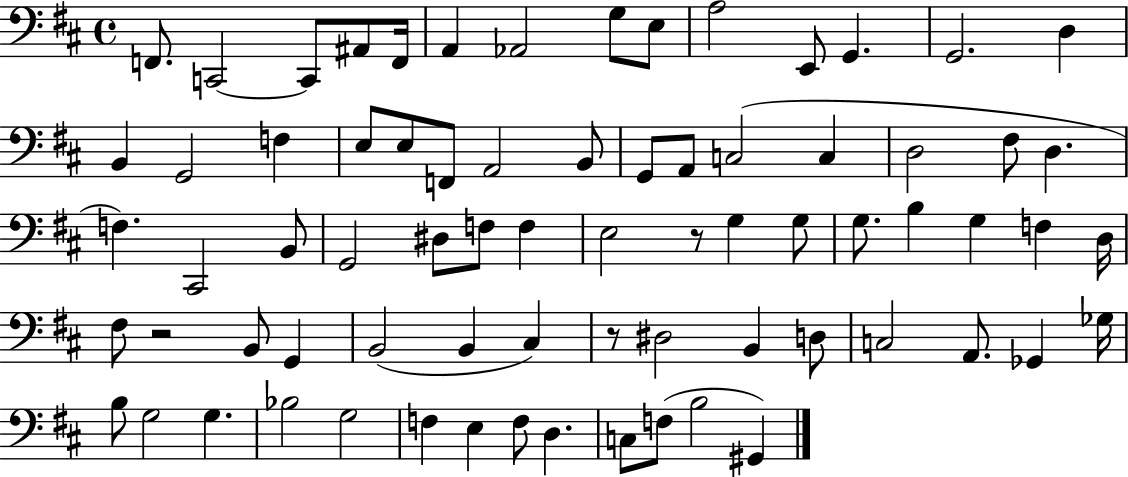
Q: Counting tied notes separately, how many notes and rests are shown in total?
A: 73